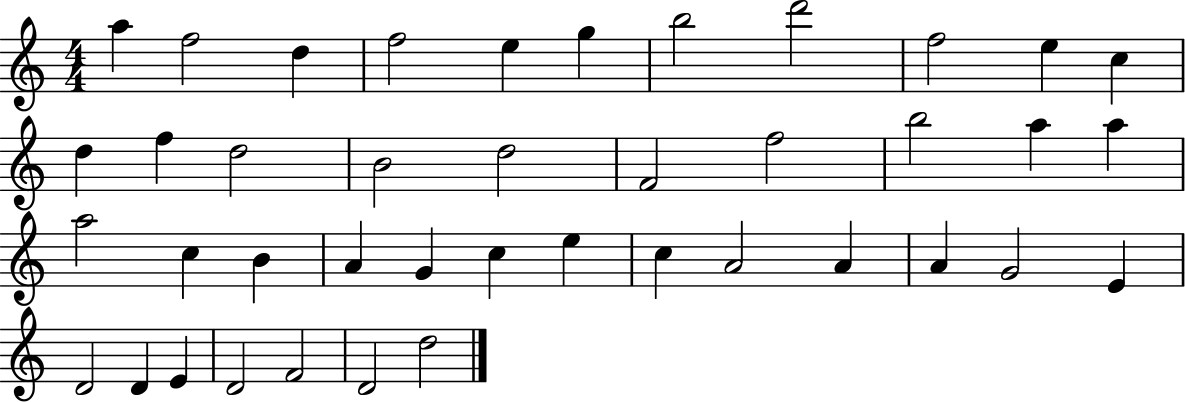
X:1
T:
M:4/4
L:1/8
K:C
a2 f4 d2 | f4 e2 g2 | b4 d'4 | f4 e2 c2 |
d2 f2 d4 | B4 d4 | F4 f4 | b4 a2 a2 |
a4 c2 B2 | A2 G2 c2 e2 | c2 A4 A2 | A2 G4 E2 |
D4 D2 E2 | D4 F4 | D4 d4 |]